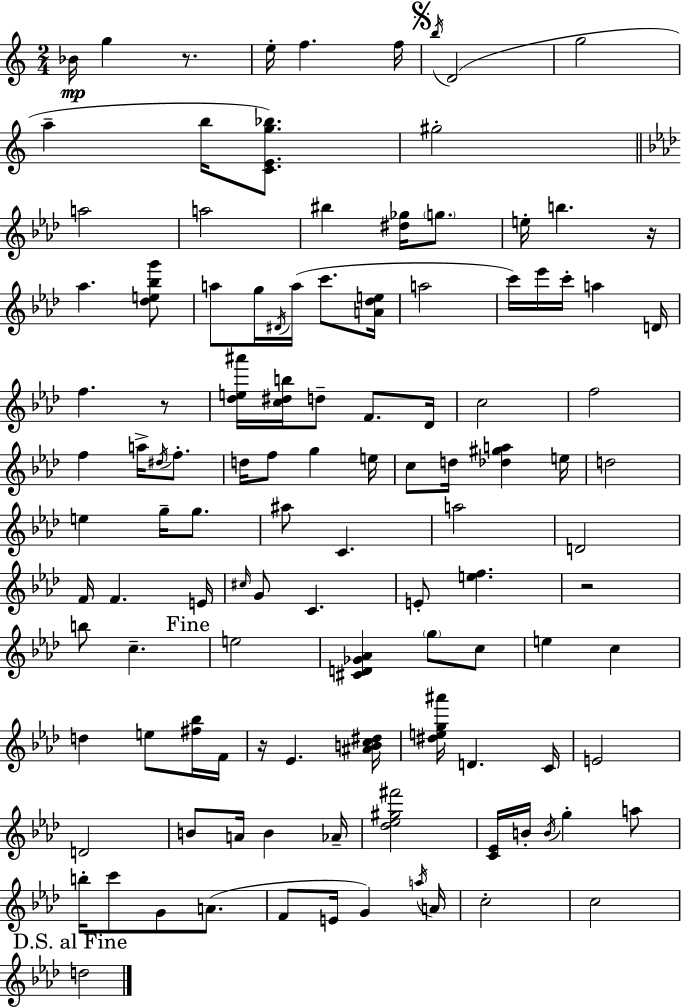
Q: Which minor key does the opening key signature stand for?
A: A minor